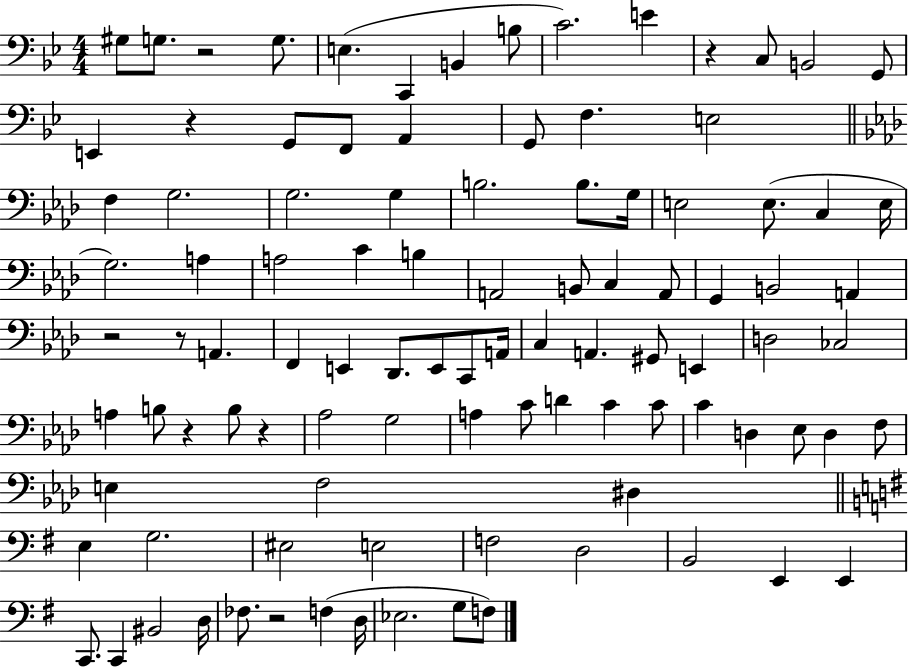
{
  \clef bass
  \numericTimeSignature
  \time 4/4
  \key bes \major
  gis8 g8. r2 g8. | e4.( c,4 b,4 b8 | c'2.) e'4 | r4 c8 b,2 g,8 | \break e,4 r4 g,8 f,8 a,4 | g,8 f4. e2 | \bar "||" \break \key aes \major f4 g2. | g2. g4 | b2. b8. g16 | e2 e8.( c4 e16 | \break g2.) a4 | a2 c'4 b4 | a,2 b,8 c4 a,8 | g,4 b,2 a,4 | \break r2 r8 a,4. | f,4 e,4 des,8. e,8 c,8 a,16 | c4 a,4. gis,8 e,4 | d2 ces2 | \break a4 b8 r4 b8 r4 | aes2 g2 | a4 c'8 d'4 c'4 c'8 | c'4 d4 ees8 d4 f8 | \break e4 f2 dis4 | \bar "||" \break \key e \minor e4 g2. | eis2 e2 | f2 d2 | b,2 e,4 e,4 | \break c,8. c,4 bis,2 d16 | fes8. r2 f4( d16 | ees2. g8 f8) | \bar "|."
}